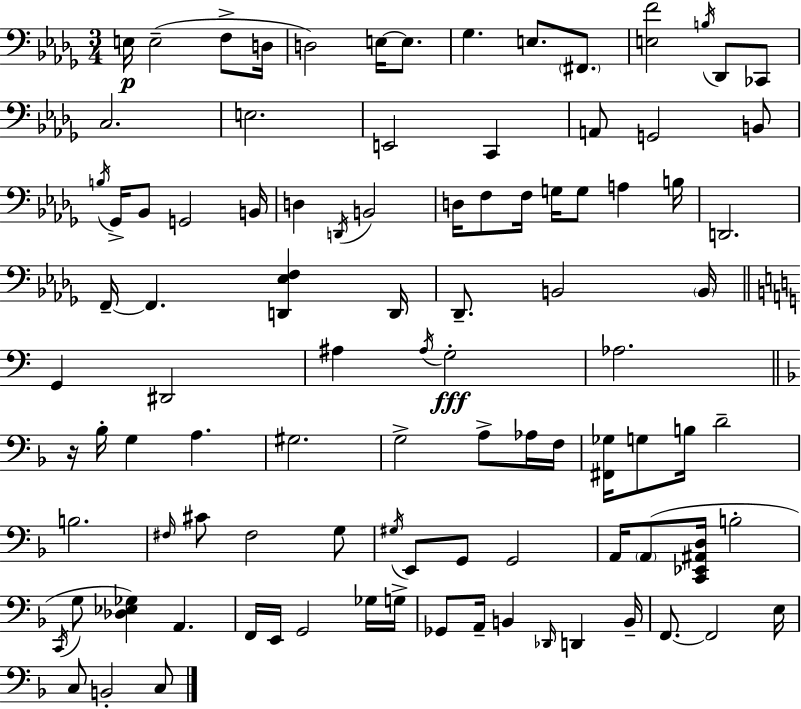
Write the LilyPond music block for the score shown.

{
  \clef bass
  \numericTimeSignature
  \time 3/4
  \key bes \minor
  e16\p e2--( f8-> d16 | d2) e16~ e8. | ges4. e8. \parenthesize fis,8. | <e f'>2 \acciaccatura { b16 } des,8 ces,8 | \break c2. | e2. | e,2 c,4 | a,8 g,2 b,8 | \break \acciaccatura { b16 } ges,16-> bes,8 g,2 b,16 | d4 \acciaccatura { d,16 } b,2 | d16 f8 f16 g16 g8 a4 b16 | d,2. | \break f,16--~ f,4. <d, ees f>4 d,16 | des,8.-- b,2 \parenthesize b,16 | \bar "||" \break \key c \major g,4 dis,2 | ais4 \acciaccatura { ais16 } g2-.\fff | aes2. | \bar "||" \break \key f \major r16 bes16-. g4 a4. | gis2. | g2-> a8-> aes16 f16 | <fis, ges>16 g8 b16 d'2-- | \break b2. | \grace { fis16 } cis'8 fis2 g8 | \acciaccatura { gis16 } e,8 g,8 g,2 | a,16 \parenthesize a,8( <c, ees, ais, d>16 b2-. | \break \acciaccatura { c,16 } g8 <des ees ges>4) a,4. | f,16 e,16 g,2 ges16 g16-> | ges,8 a,16-- b,4 \grace { des,16 } d,4 b,16-- | f,8.~ f,2 e16 | \break c8 b,2-. c8 | \bar "|."
}